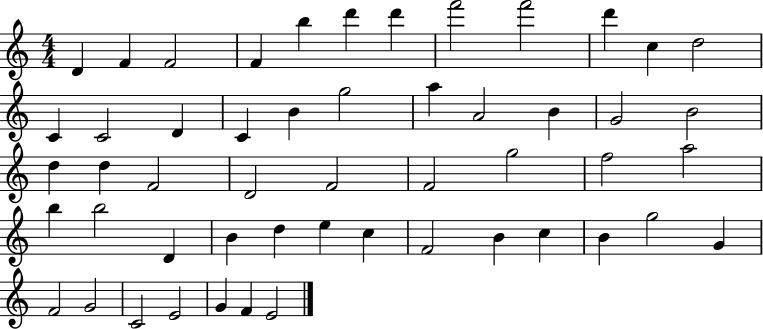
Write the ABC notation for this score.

X:1
T:
M:4/4
L:1/8
K:C
D2 F2 F4 | F2 b2 d'2 d'2 | f'4 f'4 | d'2 c2 d4 |
C2 C4 D2 | C2 B2 g4 | a2 A4 B2 | G4 B4 |
d2 d2 F4 | D4 F4 | F4 g4 | f4 a4 |
b2 b4 D2 | B2 d2 e2 c2 | F4 B2 c2 | B2 g4 G2 |
F4 G4 | C4 E4 | G2 F2 E4 |]